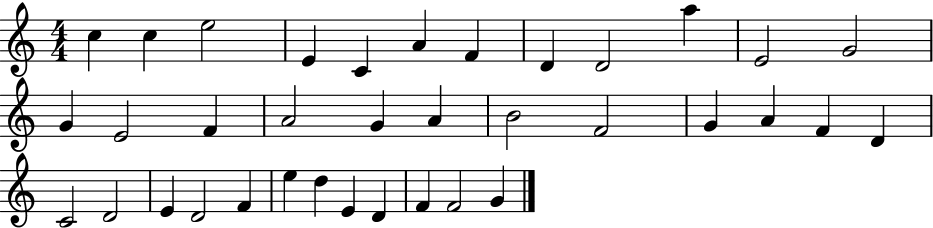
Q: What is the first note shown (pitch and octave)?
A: C5